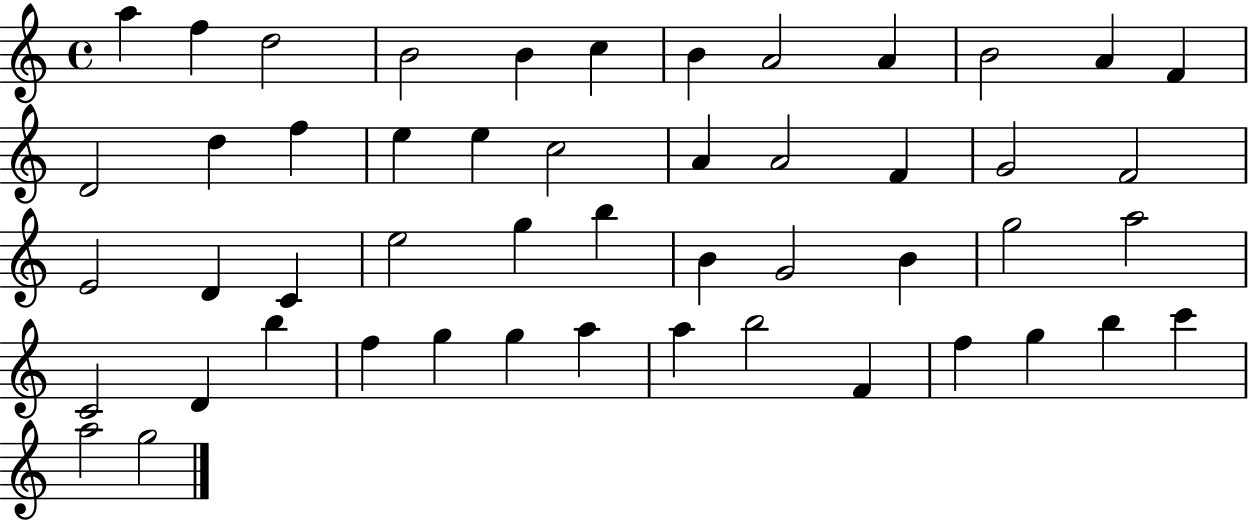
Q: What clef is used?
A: treble